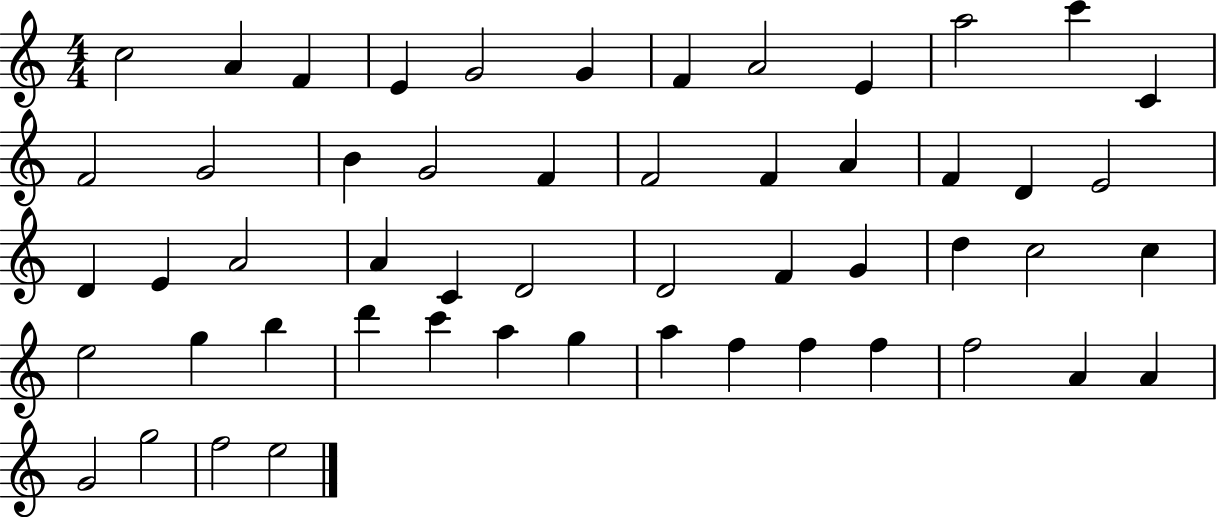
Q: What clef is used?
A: treble